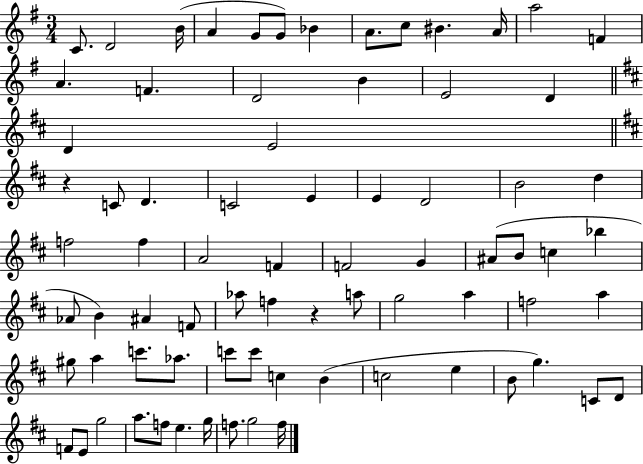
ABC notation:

X:1
T:
M:3/4
L:1/8
K:G
C3/2 D4 (B/2 | A2 G G) _B2 | A3/2 c ^B3 A/2 | a4 =F2 |
A3 =F3 | D4 B2 | E4 D2 ||
K:D
D2 E4 ||
K:D
z2 =C D3 | =C4 E2 | E2 D4 | B4 d2 |
=f4 =f2 | A4 =F2 | =F4 G2 | (^A B =c2 _b2 |
_A B2) ^A2 =F | _a =f2 z2 =a | g4 a2 | =f4 a2 |
^g a2 =c'3/2 _a3/2 | =c' =c' =c2 (B2 | =c4 e2 | B g3) =C D |
=F E g4 | a3/2 =f e3 g/2 | =f3/2 g4 =f/2 |]